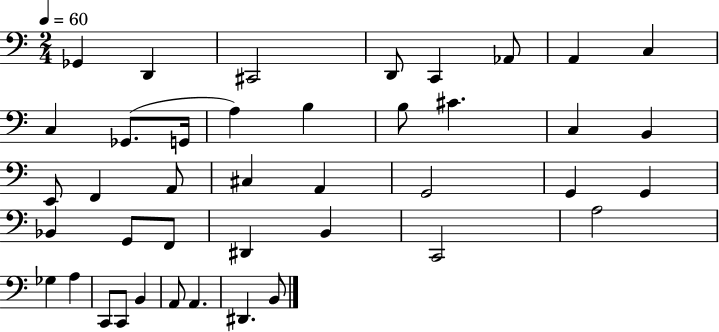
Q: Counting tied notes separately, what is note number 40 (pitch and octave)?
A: D#2